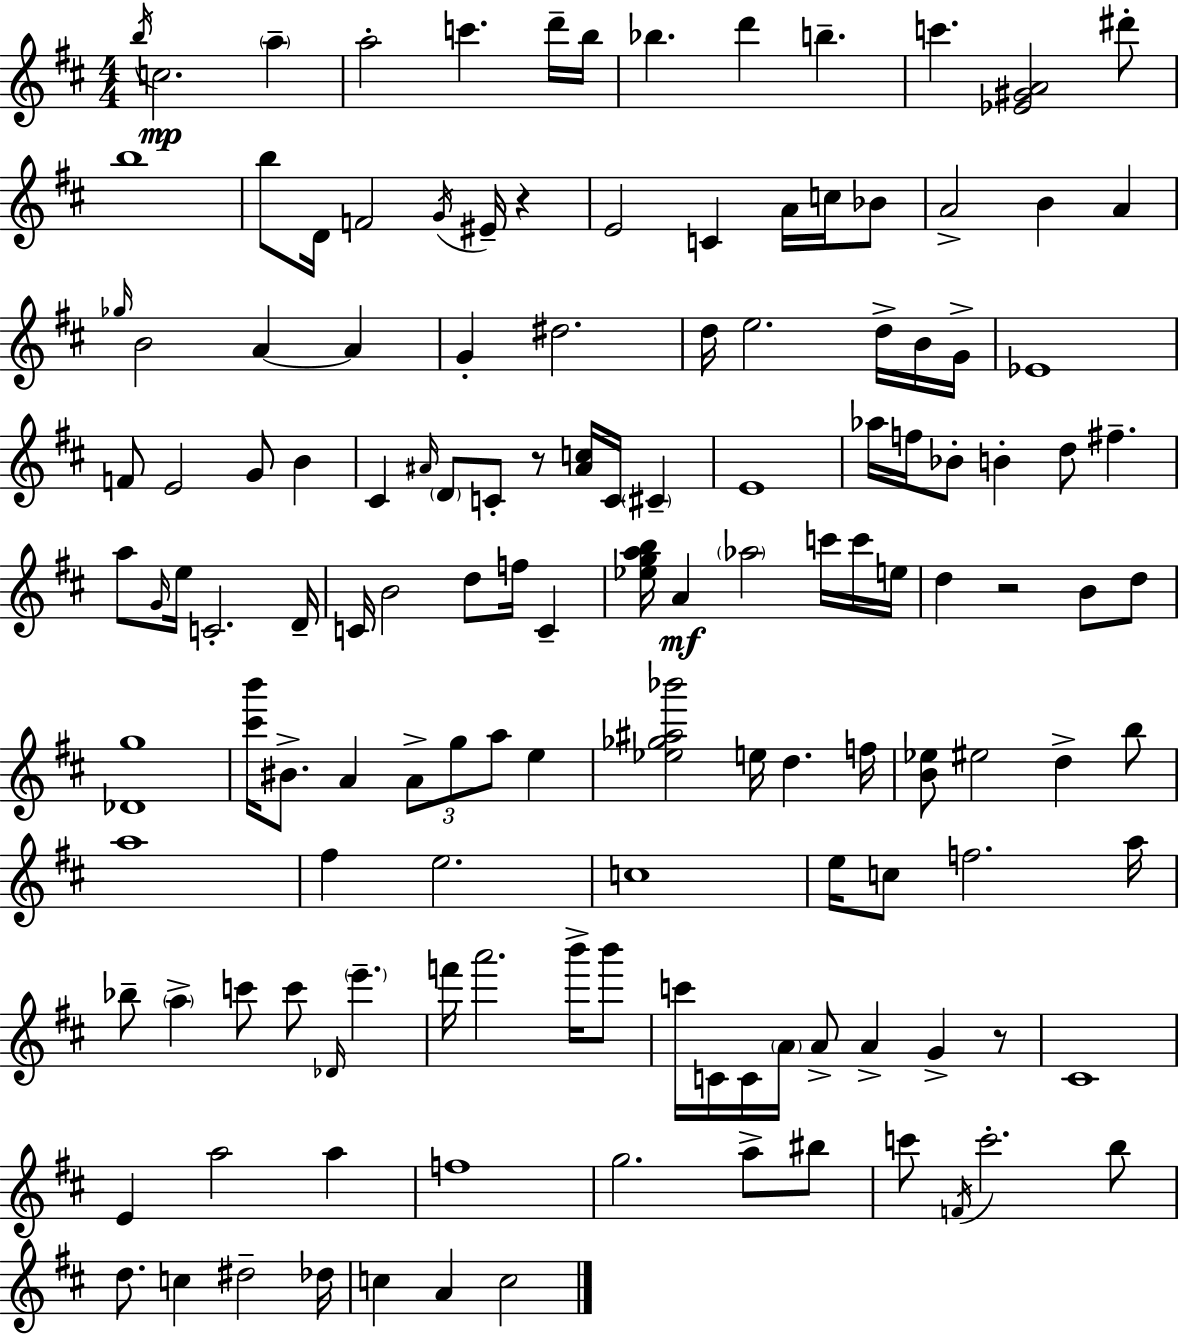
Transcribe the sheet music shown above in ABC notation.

X:1
T:
M:4/4
L:1/8
K:D
{/b/2} !mp!=c6 !tenuto!a2 | .a4 =c'3 !tenuto!d'/2 b/2 | _b3 d'2 !tenuto!=b3 | =c'3 [_E^GA]4 .^d' |
b8 | b D/2 =F4 {/G/2} !tenuto!^E/2 z2 | E4 =C2 A/2 =c/2 _B | !accent!A4 B2 A2 |
{_g/2} B4 A2- A2 | .G2 ^d6 | d/2 e6 !accent!d/2 B/2 !accent!G/2 | _E8 |
=F E4 G B2 | C2 {^A/2} D .=C z [^A=c]/2 =C/2 !tenuto!^C2 | E8 | _a/2 =f/2 ._B .=B2 d !tenuto!^f3 |
a {G/2} e/2 .=C6 !tenuto!D/2 | =C/2 B4 d =f/2 !tenuto!=C2 | [_egab]/2 !mf!A2 _a4 =c'/2 =c'/2 =e/2 | d2 z4 B d |
[_Dg]8 | [c'b']/2 !accent!^B3/2 A2 (3!accent!A g a e2 | [_e_g^a_b']4 =e/2 d3 =f/2 | [B_e] ^e4 !accent!d2 b |
a8 | f2 e6 | =c8 | e/2 =c =f6 a/2 |
!tenuto!_b !accent!a2 =c' =c' {_D/2} !tenuto!e'3 | =f'/2 a'6 !accent!b'/2 b' | =c'/2 =C/2 =C/2 A/2 !accent!A !accent!A2 !accent!G2 z | C8 |
E2 a4 a2 | =f8 | g6 !accent!a ^b | =c' {/=F/2} .=c'6 b |
d3/2 =c2 !tenuto!^d4 _d/2 | =c2 A2 =c4 |]